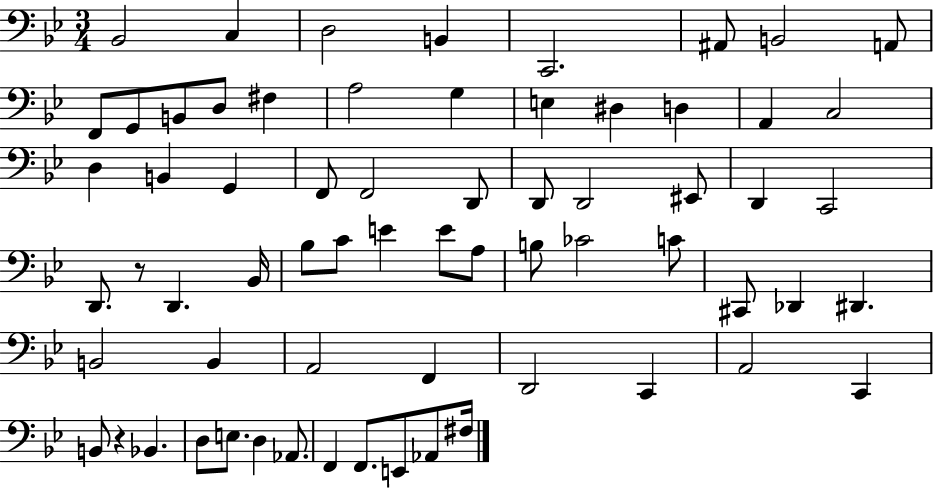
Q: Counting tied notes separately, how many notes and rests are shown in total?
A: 66